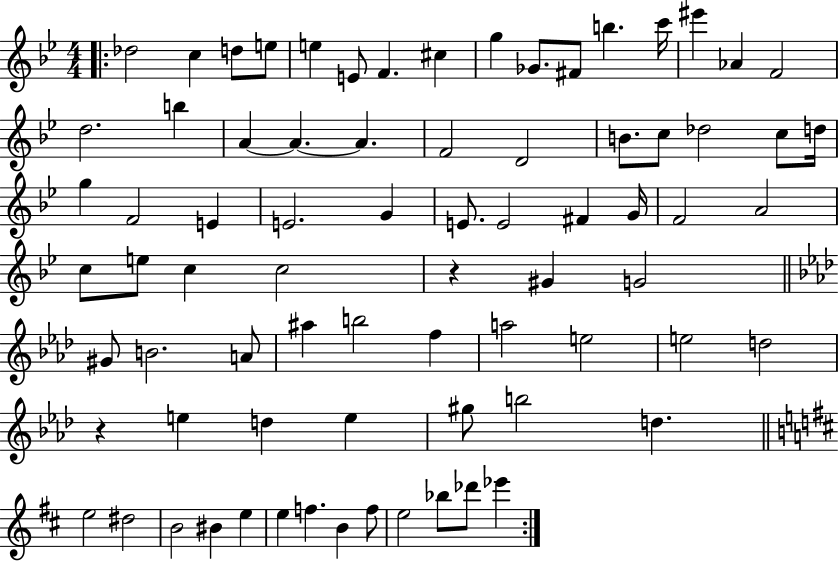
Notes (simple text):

Db5/h C5/q D5/e E5/e E5/q E4/e F4/q. C#5/q G5/q Gb4/e. F#4/e B5/q. C6/s E#6/q Ab4/q F4/h D5/h. B5/q A4/q A4/q. A4/q. F4/h D4/h B4/e. C5/e Db5/h C5/e D5/s G5/q F4/h E4/q E4/h. G4/q E4/e. E4/h F#4/q G4/s F4/h A4/h C5/e E5/e C5/q C5/h R/q G#4/q G4/h G#4/e B4/h. A4/e A#5/q B5/h F5/q A5/h E5/h E5/h D5/h R/q E5/q D5/q E5/q G#5/e B5/h D5/q. E5/h D#5/h B4/h B#4/q E5/q E5/q F5/q. B4/q F5/e E5/h Bb5/e Db6/e Eb6/q